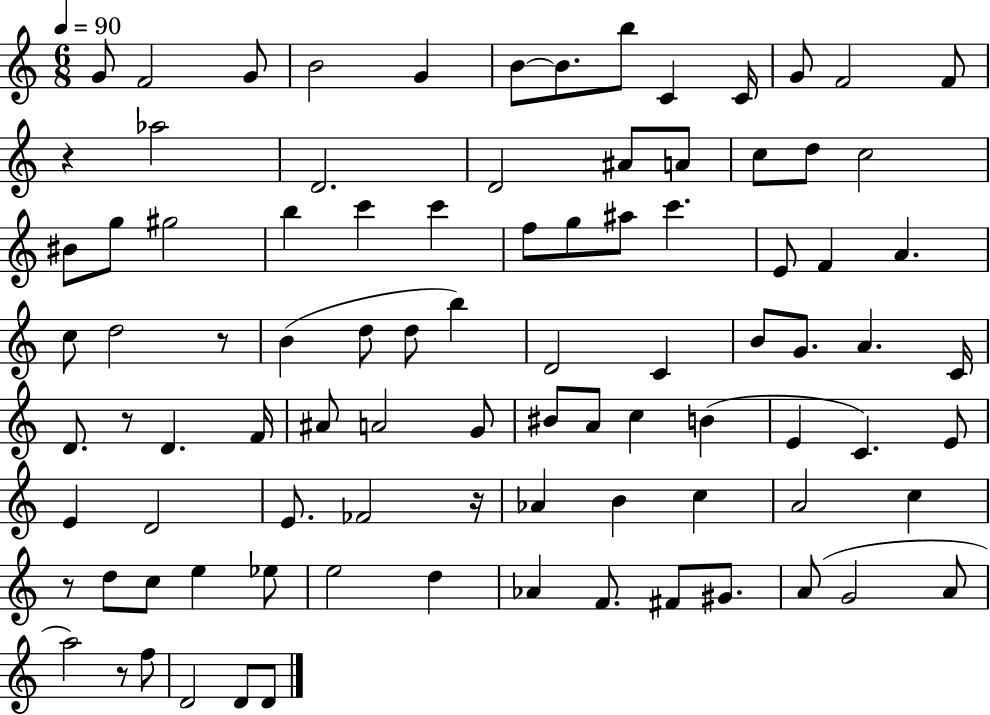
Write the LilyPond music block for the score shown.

{
  \clef treble
  \numericTimeSignature
  \time 6/8
  \key c \major
  \tempo 4 = 90
  g'8 f'2 g'8 | b'2 g'4 | b'8~ b'8. b''8 c'4 c'16 | g'8 f'2 f'8 | \break r4 aes''2 | d'2. | d'2 ais'8 a'8 | c''8 d''8 c''2 | \break bis'8 g''8 gis''2 | b''4 c'''4 c'''4 | f''8 g''8 ais''8 c'''4. | e'8 f'4 a'4. | \break c''8 d''2 r8 | b'4( d''8 d''8 b''4) | d'2 c'4 | b'8 g'8. a'4. c'16 | \break d'8. r8 d'4. f'16 | ais'8 a'2 g'8 | bis'8 a'8 c''4 b'4( | e'4 c'4.) e'8 | \break e'4 d'2 | e'8. fes'2 r16 | aes'4 b'4 c''4 | a'2 c''4 | \break r8 d''8 c''8 e''4 ees''8 | e''2 d''4 | aes'4 f'8. fis'8 gis'8. | a'8( g'2 a'8 | \break a''2) r8 f''8 | d'2 d'8 d'8 | \bar "|."
}